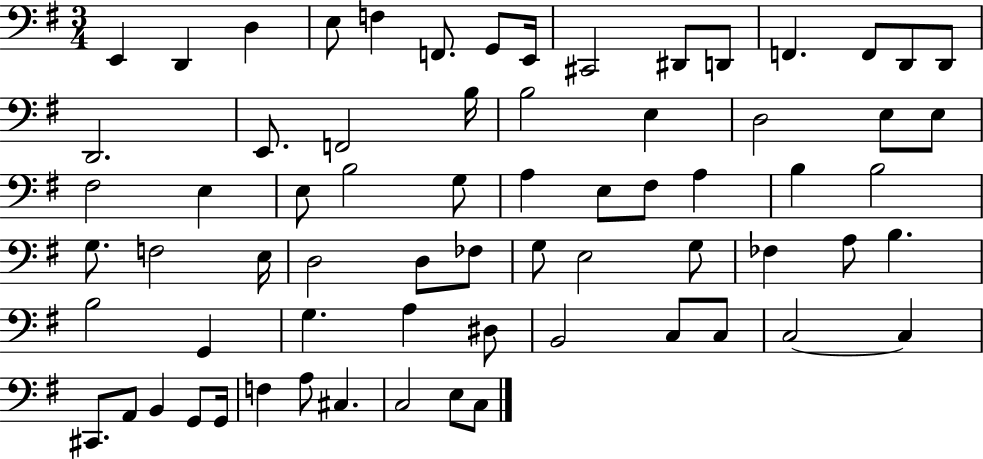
{
  \clef bass
  \numericTimeSignature
  \time 3/4
  \key g \major
  e,4 d,4 d4 | e8 f4 f,8. g,8 e,16 | cis,2 dis,8 d,8 | f,4. f,8 d,8 d,8 | \break d,2. | e,8. f,2 b16 | b2 e4 | d2 e8 e8 | \break fis2 e4 | e8 b2 g8 | a4 e8 fis8 a4 | b4 b2 | \break g8. f2 e16 | d2 d8 fes8 | g8 e2 g8 | fes4 a8 b4. | \break b2 g,4 | g4. a4 dis8 | b,2 c8 c8 | c2~ c4 | \break cis,8. a,8 b,4 g,8 g,16 | f4 a8 cis4. | c2 e8 c8 | \bar "|."
}